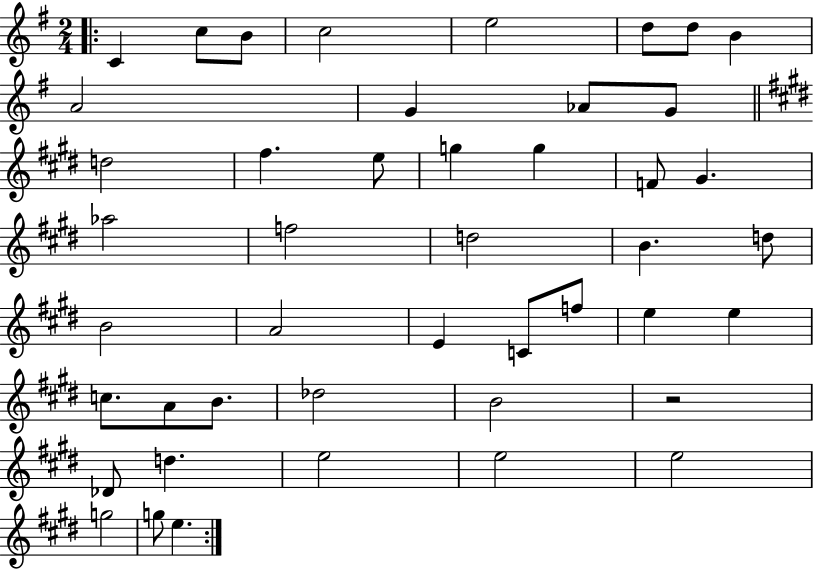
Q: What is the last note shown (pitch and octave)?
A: E5